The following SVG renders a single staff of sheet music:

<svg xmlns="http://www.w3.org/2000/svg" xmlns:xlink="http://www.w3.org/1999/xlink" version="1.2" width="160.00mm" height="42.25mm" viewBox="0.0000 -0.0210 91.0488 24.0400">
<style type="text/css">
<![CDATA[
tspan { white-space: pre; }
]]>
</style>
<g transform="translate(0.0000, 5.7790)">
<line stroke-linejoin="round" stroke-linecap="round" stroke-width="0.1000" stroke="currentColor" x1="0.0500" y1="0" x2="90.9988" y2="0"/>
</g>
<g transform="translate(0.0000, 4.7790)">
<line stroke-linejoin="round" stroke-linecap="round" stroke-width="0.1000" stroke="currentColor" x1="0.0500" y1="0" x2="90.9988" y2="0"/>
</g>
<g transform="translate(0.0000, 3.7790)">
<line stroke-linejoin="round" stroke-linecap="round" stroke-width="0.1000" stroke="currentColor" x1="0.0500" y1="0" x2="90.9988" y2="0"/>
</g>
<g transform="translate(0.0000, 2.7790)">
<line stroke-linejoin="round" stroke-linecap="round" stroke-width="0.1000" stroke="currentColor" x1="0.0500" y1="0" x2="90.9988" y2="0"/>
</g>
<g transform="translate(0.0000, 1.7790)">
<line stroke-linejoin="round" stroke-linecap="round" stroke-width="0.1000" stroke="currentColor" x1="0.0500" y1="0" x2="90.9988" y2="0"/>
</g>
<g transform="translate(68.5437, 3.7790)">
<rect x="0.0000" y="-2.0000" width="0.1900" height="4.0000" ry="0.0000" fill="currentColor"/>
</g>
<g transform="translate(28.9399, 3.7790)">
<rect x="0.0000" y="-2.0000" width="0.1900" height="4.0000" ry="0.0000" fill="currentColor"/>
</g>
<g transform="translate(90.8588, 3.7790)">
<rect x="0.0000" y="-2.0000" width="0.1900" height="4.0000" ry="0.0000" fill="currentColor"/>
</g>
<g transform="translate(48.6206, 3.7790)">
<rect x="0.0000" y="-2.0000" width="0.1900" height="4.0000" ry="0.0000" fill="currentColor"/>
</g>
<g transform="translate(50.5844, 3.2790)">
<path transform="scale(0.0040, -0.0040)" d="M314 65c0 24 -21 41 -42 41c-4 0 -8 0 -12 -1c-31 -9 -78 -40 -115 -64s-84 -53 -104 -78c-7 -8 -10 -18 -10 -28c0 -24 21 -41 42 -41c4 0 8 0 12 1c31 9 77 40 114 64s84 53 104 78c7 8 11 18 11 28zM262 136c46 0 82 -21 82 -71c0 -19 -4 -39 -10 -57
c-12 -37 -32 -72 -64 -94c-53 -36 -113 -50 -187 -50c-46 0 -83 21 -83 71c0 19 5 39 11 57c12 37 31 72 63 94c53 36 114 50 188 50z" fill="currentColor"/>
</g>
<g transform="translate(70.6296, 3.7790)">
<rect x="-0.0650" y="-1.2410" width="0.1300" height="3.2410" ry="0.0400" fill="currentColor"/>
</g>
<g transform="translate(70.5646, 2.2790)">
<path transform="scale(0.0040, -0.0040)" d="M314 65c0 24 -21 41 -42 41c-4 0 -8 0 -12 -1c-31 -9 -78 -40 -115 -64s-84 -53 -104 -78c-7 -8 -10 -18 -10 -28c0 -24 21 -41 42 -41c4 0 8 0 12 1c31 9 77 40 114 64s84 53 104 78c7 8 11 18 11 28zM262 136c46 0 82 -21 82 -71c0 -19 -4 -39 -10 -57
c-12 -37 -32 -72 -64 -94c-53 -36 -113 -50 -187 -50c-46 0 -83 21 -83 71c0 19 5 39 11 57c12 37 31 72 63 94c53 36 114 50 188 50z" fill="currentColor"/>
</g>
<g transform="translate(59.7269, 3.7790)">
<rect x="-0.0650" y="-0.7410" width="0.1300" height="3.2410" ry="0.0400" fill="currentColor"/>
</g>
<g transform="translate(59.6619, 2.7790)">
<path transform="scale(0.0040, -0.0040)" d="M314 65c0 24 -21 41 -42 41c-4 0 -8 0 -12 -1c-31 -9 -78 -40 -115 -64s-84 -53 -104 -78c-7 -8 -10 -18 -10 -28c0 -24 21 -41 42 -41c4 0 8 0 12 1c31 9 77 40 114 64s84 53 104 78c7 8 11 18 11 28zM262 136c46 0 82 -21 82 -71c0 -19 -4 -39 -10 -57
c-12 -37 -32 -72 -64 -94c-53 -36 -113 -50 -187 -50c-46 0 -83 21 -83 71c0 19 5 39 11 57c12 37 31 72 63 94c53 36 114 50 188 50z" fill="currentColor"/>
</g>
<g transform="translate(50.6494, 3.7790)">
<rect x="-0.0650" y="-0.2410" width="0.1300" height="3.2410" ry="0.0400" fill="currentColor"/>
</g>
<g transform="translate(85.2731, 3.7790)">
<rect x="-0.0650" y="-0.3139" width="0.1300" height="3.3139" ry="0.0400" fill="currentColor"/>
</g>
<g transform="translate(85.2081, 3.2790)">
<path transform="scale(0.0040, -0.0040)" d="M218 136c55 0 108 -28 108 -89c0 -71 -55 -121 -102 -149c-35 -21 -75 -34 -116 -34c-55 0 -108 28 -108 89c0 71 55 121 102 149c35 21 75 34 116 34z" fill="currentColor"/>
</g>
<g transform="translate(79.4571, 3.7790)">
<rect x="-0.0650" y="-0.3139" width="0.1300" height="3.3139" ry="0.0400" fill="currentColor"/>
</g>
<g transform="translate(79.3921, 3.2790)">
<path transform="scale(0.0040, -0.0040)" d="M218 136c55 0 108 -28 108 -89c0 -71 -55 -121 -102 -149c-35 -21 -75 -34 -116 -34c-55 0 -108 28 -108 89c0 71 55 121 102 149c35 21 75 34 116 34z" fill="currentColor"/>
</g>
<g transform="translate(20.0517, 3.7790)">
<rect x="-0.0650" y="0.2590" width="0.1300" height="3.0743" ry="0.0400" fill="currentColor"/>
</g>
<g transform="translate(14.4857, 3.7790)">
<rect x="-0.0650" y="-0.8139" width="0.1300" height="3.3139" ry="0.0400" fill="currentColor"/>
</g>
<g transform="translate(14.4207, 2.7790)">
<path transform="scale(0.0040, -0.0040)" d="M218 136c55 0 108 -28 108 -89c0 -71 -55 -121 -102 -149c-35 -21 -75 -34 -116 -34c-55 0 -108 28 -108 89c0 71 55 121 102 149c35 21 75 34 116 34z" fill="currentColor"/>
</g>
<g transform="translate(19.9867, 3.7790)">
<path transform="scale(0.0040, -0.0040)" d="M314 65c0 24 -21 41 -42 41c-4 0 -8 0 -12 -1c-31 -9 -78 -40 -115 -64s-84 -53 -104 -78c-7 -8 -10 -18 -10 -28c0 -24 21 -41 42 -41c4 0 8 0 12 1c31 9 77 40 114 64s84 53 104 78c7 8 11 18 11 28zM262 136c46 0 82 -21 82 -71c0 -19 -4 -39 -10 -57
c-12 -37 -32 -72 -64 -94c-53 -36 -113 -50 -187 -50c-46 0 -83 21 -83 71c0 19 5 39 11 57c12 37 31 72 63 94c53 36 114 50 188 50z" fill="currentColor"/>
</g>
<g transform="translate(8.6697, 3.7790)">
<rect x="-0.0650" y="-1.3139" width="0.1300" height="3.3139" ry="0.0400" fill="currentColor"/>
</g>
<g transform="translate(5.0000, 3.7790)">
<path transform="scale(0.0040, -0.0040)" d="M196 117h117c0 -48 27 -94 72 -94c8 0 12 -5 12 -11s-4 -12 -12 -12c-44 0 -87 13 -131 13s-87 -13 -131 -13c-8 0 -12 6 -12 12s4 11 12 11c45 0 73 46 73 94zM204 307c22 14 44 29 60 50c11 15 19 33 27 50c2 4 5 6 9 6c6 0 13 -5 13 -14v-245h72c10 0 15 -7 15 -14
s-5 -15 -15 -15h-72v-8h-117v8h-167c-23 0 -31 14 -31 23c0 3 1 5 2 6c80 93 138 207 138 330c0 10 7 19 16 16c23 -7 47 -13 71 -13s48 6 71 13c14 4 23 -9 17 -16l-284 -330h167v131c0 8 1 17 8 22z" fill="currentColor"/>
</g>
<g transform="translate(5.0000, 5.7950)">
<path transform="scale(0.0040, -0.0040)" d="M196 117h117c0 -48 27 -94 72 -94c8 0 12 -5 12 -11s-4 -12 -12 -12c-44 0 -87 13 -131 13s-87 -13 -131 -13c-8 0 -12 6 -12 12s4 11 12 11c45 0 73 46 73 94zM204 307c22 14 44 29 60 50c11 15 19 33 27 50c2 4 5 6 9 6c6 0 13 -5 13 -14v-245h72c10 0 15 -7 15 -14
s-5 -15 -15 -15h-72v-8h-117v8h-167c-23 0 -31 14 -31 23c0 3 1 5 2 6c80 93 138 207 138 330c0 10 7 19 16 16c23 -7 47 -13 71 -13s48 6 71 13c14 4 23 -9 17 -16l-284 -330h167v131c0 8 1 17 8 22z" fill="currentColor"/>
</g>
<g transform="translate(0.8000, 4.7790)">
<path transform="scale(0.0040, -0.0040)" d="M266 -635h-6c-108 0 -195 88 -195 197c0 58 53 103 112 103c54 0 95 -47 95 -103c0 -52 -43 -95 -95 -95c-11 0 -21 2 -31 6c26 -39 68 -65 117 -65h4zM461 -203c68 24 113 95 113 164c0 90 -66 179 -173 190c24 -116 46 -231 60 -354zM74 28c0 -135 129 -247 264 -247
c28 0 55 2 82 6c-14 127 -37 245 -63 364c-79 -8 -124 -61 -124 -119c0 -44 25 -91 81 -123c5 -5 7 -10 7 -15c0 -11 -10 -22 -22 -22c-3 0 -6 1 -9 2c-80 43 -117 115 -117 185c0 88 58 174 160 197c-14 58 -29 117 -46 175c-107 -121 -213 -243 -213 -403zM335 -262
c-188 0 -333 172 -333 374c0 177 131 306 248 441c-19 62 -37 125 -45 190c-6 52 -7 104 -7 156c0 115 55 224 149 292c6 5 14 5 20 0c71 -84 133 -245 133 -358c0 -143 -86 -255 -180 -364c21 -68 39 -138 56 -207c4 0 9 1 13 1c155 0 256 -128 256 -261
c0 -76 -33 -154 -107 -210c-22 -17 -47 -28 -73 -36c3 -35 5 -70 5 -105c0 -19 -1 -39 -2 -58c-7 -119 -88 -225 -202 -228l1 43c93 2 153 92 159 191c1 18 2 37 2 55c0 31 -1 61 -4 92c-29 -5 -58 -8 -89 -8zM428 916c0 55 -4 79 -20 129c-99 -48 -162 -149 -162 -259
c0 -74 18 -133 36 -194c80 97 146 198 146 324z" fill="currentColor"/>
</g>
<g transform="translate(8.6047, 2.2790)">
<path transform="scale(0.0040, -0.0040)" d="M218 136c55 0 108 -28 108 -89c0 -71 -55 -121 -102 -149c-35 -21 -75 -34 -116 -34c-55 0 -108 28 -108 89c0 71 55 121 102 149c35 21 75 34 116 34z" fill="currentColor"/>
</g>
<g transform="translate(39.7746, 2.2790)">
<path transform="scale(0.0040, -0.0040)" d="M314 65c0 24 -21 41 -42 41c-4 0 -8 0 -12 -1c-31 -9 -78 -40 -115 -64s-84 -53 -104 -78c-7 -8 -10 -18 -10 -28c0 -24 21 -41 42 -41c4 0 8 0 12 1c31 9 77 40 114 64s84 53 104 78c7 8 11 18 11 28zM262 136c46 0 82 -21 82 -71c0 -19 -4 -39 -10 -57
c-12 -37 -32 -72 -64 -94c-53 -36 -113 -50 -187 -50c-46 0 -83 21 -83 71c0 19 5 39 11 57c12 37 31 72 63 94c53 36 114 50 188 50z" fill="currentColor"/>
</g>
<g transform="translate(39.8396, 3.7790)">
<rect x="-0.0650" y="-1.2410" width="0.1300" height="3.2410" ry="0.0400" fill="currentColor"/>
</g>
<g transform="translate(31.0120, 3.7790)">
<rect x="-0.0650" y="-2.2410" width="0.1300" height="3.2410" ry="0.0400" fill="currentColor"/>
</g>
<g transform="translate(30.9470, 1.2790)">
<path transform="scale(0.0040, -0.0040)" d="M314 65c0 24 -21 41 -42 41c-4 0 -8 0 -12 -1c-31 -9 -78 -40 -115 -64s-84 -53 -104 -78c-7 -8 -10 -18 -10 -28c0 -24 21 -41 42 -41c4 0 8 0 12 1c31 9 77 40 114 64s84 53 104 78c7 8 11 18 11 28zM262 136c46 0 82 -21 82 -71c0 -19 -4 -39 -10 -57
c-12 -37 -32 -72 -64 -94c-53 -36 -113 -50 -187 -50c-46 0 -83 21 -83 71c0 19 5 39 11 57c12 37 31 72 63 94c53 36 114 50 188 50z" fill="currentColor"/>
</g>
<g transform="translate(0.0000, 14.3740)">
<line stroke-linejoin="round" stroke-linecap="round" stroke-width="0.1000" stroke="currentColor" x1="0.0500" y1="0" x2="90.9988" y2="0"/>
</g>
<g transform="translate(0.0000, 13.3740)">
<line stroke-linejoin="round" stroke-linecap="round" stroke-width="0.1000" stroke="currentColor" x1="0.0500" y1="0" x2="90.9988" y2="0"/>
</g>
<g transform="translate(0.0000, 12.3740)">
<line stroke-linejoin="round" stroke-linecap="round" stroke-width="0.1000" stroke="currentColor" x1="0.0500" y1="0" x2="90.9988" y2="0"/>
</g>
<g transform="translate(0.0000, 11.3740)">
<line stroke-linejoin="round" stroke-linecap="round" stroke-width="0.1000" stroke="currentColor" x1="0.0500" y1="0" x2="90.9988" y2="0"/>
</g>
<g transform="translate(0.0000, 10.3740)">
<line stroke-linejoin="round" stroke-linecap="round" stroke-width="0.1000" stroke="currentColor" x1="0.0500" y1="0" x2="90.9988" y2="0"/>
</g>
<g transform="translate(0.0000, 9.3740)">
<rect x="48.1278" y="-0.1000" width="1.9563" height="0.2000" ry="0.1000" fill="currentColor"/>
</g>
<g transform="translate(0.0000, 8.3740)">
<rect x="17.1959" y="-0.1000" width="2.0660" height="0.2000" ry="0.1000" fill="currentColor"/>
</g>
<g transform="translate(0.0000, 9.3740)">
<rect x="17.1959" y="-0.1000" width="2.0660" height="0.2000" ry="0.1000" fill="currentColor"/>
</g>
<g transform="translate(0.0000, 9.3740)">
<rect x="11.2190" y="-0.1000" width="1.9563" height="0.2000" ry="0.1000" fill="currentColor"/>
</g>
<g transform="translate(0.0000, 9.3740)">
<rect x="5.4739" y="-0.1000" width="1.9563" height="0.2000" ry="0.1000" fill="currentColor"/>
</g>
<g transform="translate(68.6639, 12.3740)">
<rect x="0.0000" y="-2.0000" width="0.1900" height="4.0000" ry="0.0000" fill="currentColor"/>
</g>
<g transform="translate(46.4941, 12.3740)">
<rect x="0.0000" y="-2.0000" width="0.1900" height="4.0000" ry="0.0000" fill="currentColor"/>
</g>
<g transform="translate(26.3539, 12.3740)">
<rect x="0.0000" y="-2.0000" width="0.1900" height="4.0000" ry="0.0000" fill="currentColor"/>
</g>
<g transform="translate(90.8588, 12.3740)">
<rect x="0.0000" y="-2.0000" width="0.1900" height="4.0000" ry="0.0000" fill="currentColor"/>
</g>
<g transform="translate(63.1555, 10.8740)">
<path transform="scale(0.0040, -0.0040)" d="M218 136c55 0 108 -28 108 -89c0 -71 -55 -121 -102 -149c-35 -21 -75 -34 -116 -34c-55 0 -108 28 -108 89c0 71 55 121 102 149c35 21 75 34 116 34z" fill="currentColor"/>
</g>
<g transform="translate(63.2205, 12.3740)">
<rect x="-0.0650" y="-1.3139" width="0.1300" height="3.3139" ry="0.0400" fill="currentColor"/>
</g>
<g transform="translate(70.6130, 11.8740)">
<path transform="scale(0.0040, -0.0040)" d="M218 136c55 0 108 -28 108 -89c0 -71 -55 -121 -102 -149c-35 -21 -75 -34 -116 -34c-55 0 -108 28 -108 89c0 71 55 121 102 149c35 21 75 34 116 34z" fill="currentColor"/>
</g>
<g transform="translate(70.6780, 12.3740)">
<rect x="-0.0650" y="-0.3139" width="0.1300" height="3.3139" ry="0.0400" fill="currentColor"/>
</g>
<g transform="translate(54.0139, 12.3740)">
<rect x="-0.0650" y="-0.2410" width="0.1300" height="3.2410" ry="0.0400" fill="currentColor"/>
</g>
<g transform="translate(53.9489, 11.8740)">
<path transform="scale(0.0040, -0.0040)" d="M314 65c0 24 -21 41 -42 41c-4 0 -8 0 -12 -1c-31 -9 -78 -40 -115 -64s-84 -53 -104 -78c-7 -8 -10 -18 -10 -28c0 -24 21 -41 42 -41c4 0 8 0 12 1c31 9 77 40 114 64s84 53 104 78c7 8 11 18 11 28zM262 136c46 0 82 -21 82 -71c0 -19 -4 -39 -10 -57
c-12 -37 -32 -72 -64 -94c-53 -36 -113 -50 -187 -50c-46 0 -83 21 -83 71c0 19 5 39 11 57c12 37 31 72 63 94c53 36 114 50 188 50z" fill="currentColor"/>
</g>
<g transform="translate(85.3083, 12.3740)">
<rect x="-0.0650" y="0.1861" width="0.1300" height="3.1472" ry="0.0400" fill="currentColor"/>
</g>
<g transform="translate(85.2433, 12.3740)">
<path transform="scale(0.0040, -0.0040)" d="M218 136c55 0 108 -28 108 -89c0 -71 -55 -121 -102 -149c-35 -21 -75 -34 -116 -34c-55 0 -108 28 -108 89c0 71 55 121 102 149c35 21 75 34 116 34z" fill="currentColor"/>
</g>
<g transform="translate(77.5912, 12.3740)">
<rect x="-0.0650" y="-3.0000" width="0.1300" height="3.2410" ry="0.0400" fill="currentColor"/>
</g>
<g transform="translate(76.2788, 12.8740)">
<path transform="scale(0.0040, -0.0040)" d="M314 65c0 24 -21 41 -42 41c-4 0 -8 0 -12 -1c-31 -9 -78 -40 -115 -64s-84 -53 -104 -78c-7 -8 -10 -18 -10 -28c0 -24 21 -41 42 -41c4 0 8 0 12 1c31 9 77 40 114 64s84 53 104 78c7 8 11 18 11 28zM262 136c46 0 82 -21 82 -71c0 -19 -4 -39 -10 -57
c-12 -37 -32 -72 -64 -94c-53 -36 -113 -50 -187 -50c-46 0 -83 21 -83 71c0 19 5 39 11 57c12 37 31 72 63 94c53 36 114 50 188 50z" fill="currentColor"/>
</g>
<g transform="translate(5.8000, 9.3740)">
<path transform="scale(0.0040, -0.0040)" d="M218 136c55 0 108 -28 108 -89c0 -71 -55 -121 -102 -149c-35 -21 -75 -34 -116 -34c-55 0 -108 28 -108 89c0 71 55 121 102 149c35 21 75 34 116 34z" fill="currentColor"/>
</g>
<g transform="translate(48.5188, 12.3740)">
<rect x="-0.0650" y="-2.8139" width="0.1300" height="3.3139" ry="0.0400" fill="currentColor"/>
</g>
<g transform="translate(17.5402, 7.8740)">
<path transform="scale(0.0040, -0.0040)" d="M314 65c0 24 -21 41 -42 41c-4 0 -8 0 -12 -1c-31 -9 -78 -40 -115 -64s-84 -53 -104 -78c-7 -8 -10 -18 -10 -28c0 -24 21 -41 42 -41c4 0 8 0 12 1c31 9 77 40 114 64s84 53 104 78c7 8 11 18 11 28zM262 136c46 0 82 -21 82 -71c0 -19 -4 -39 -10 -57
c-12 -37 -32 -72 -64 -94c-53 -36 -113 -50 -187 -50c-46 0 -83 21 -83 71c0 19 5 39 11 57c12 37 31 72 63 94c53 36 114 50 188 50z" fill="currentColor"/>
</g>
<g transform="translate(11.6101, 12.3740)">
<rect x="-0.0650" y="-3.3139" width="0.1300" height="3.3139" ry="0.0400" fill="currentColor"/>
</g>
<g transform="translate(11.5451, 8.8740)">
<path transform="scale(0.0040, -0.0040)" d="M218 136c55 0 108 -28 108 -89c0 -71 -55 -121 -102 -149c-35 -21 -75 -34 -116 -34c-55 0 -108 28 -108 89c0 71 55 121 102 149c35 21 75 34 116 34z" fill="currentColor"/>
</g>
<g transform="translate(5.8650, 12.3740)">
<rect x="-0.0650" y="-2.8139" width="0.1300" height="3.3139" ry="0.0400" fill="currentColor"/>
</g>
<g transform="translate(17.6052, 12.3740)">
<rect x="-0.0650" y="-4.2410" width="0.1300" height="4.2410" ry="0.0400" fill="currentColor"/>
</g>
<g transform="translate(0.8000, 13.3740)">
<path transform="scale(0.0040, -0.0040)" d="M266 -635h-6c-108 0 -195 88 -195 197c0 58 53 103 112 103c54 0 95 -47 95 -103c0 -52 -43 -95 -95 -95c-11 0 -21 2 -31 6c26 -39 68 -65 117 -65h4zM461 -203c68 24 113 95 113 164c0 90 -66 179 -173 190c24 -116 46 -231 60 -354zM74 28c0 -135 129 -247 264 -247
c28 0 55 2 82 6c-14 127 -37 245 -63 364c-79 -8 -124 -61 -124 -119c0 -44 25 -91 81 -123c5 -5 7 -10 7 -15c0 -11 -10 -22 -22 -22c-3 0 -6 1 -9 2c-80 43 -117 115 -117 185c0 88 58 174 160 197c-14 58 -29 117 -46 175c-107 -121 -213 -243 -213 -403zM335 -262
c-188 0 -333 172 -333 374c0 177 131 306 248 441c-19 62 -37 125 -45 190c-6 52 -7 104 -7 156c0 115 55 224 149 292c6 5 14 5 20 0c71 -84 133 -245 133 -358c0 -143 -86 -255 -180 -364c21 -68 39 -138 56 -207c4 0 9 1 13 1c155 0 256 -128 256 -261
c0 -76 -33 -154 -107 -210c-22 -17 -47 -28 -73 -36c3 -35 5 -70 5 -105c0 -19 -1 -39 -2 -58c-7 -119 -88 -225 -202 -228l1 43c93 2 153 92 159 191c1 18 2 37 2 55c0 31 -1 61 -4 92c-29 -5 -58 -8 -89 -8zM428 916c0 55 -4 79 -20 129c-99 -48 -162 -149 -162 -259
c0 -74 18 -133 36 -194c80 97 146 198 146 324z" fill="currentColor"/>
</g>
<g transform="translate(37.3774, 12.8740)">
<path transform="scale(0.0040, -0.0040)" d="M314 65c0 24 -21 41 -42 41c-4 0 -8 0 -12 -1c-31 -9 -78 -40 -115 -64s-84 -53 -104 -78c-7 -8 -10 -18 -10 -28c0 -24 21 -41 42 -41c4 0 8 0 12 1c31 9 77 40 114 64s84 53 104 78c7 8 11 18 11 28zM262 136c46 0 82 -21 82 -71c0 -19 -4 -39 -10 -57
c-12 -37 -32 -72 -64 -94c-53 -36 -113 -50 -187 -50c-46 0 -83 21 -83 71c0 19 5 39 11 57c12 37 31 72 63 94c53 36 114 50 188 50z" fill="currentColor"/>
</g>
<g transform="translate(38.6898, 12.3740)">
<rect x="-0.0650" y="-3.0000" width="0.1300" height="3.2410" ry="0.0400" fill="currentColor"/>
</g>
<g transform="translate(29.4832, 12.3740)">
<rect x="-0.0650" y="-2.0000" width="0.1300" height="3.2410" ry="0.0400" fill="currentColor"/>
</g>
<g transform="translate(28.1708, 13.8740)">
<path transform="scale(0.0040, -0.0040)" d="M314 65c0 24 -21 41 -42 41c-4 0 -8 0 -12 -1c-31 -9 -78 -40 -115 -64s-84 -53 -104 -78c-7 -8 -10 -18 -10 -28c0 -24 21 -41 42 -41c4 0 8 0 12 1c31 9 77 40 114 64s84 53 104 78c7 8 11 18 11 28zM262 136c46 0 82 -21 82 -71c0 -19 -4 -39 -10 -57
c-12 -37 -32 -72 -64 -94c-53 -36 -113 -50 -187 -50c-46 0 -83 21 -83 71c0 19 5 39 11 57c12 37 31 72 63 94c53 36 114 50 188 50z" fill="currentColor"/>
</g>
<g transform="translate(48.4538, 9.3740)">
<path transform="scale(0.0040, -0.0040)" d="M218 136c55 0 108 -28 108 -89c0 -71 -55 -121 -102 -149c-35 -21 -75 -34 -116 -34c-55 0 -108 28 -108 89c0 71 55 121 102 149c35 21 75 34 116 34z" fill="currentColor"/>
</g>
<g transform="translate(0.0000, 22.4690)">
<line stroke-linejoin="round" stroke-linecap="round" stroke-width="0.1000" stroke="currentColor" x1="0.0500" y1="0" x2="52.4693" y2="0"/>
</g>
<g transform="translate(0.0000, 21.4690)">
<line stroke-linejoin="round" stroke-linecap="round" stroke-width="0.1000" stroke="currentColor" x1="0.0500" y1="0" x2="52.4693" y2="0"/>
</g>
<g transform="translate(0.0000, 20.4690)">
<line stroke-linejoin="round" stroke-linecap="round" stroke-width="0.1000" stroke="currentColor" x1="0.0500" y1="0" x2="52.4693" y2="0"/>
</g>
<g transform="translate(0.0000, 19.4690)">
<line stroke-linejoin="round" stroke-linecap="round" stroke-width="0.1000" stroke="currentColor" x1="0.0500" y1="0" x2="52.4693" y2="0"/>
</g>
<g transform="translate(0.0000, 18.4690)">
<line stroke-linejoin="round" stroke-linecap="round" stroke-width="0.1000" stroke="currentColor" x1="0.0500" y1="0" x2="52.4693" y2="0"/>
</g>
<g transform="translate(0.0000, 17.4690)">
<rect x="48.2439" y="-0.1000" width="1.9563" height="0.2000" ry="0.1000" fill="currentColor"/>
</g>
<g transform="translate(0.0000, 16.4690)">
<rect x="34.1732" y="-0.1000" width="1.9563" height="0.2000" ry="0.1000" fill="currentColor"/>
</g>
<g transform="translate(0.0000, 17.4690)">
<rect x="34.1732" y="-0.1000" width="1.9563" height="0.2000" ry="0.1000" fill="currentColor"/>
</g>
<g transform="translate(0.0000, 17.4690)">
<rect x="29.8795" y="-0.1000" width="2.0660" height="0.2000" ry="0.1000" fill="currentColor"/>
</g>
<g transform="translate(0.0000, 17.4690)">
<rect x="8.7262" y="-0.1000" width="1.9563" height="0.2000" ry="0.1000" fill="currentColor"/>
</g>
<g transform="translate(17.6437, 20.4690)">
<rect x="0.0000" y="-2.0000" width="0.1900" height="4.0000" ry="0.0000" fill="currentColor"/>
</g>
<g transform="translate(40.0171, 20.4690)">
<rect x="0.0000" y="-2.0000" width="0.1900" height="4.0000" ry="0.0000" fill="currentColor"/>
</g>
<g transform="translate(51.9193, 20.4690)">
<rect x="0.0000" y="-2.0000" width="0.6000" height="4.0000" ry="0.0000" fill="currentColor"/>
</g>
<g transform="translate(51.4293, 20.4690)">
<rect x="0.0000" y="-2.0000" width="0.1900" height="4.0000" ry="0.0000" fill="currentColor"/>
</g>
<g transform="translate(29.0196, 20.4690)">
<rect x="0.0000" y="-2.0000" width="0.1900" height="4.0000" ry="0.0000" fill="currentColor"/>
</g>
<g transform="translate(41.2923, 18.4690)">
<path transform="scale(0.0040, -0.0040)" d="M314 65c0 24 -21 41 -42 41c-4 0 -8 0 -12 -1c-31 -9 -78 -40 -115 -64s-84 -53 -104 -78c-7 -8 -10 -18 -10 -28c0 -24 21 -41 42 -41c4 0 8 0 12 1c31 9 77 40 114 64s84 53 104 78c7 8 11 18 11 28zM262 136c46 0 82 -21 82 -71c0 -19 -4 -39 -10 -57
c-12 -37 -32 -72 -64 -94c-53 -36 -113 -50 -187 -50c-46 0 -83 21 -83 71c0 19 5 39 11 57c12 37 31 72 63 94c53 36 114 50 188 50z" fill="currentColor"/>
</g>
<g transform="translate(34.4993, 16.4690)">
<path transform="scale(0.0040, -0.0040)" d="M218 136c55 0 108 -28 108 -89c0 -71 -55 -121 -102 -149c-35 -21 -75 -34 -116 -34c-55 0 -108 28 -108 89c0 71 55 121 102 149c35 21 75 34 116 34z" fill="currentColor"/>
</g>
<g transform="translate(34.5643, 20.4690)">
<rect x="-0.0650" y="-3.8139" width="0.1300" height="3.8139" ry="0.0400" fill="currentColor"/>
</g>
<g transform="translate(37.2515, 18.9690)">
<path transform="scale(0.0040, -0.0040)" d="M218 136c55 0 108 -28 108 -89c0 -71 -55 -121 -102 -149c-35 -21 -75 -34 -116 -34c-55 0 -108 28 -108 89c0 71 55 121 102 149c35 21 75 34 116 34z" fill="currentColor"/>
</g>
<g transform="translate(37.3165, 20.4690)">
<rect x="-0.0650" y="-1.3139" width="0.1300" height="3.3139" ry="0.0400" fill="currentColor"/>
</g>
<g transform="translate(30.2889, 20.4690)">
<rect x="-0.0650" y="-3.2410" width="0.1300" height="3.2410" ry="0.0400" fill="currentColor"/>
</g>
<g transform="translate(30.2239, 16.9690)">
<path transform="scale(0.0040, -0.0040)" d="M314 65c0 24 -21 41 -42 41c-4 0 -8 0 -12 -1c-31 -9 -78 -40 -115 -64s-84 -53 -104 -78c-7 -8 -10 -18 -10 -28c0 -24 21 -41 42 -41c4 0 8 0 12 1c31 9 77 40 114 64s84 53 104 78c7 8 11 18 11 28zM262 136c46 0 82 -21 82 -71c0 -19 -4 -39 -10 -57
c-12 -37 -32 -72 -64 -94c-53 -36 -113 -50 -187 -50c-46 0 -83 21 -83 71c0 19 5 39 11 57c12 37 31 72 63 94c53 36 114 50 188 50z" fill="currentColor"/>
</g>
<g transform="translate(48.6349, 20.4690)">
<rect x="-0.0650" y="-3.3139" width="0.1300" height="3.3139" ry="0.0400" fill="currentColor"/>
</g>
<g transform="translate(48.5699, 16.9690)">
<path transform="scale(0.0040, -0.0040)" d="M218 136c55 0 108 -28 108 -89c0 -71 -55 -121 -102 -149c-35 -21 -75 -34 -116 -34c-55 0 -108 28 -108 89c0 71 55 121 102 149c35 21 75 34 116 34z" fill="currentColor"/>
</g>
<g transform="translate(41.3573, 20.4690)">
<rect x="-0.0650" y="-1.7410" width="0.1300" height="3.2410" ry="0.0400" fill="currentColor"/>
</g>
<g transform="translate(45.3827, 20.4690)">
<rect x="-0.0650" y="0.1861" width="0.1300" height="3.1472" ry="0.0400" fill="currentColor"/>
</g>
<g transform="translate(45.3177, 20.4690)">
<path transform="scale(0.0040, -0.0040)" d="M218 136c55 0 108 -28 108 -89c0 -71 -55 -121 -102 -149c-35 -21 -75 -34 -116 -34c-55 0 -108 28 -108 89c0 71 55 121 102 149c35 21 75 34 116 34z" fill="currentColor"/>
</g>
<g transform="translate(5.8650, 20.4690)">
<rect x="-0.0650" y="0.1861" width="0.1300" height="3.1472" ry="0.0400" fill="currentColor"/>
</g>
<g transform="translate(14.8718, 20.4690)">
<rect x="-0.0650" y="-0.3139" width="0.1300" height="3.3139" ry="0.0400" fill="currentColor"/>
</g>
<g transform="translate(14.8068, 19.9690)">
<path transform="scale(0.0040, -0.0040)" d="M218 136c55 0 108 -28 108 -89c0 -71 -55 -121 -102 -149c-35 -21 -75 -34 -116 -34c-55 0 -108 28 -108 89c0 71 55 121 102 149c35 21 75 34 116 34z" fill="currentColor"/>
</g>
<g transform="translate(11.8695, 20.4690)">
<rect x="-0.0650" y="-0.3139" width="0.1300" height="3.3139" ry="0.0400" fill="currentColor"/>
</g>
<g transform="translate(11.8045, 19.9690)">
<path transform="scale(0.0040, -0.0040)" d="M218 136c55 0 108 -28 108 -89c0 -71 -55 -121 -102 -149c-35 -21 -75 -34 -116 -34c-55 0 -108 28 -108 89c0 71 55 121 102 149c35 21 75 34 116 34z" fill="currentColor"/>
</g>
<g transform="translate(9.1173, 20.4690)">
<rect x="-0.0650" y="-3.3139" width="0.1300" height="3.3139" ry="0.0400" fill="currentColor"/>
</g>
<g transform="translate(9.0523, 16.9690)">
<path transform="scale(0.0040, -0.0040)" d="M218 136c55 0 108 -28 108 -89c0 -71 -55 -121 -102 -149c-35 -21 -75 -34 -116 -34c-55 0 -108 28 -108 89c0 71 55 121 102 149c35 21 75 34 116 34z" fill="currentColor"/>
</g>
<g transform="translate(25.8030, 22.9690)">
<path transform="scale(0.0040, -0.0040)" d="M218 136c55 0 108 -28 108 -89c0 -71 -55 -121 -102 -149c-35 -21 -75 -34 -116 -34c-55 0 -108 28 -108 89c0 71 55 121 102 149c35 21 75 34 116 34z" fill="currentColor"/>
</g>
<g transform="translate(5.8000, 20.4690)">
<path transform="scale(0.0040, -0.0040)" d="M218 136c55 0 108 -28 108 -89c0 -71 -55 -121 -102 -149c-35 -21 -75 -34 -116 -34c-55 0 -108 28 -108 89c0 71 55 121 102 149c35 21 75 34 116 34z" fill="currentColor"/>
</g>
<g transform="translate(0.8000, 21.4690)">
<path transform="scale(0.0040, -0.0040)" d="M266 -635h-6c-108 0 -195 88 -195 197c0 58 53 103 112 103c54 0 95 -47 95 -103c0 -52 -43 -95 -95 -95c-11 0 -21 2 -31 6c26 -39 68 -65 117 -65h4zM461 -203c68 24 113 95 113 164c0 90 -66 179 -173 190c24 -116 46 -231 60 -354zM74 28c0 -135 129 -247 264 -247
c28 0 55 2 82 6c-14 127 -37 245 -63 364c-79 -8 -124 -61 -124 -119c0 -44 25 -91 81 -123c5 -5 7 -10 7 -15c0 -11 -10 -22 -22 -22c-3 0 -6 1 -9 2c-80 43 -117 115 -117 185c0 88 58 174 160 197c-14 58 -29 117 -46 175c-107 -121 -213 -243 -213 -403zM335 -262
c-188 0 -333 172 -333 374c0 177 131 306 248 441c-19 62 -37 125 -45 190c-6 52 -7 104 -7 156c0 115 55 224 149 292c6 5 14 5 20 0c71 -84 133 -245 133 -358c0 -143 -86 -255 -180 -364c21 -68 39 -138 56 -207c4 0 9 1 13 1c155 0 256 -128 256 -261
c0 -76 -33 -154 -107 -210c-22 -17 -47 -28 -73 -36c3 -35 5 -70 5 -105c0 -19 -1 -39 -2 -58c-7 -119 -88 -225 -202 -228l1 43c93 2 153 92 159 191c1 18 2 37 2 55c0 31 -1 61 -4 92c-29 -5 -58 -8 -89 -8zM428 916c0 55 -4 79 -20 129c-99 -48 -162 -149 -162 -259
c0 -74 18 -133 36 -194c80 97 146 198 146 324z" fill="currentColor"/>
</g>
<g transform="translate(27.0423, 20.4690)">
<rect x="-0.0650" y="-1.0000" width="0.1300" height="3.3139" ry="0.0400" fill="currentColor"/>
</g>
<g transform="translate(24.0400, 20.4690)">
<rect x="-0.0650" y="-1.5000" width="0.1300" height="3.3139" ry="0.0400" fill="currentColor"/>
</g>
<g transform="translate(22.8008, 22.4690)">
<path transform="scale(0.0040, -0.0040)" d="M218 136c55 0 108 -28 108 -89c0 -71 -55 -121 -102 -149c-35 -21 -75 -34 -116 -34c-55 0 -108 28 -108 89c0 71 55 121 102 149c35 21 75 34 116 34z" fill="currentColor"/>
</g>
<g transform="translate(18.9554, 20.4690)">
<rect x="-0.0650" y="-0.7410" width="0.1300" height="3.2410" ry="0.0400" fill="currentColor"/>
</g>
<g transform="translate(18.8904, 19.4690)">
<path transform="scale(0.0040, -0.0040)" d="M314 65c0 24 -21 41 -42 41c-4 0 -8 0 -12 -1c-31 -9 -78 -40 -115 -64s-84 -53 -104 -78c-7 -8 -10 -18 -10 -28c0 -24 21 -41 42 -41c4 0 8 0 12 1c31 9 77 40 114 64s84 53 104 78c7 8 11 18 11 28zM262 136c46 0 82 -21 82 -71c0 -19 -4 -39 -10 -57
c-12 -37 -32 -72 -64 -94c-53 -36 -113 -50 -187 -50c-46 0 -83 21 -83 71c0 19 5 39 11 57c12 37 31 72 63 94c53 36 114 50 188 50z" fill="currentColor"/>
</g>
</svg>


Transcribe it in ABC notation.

X:1
T:
M:4/4
L:1/8
K:C
e2 d2 B4 | g4 e4 | c4 d4 | e4 c2 c2 |
a2 b2 d'4 | F4 A4 | a2 c4 e2 | c2 A4 B2 |
B2 b2 c2 c2 | d4 E2 D2 | b4 c'2 e2 | f4 B2 b2 |]